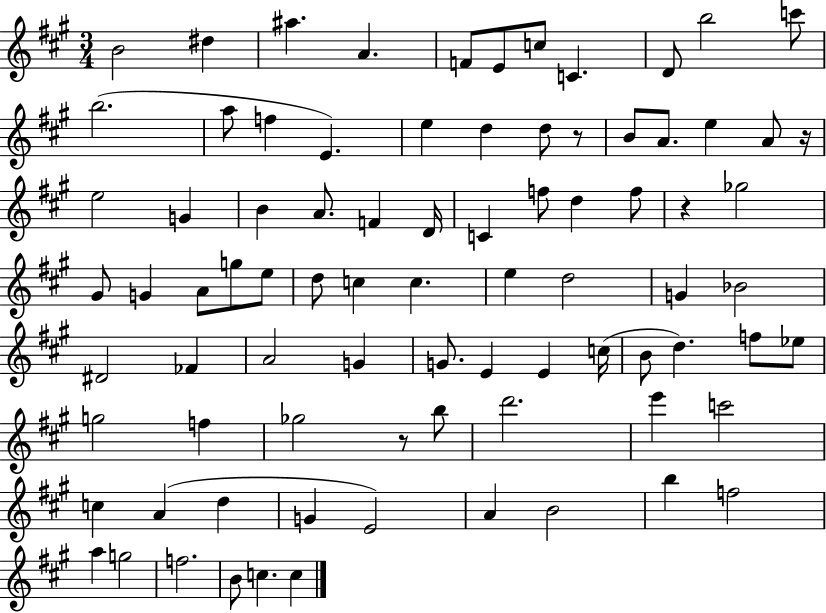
X:1
T:
M:3/4
L:1/8
K:A
B4 ^d2 | ^a3 =A3 | =F E =c =C3 | D b4 =c' |
(b6 | a =f2 E3) | e2 d2 d z | B A3/2 e2 A z/2 |
e4 =G2 | B2 A3/2 =F2 D/2 | =C2 =f d2 =f | z2 _g4 |
G =G2 A =g e | d =c2 =c3 | e2 d4 | =G2 _B4 |
^D4 _F2 | A4 =G2 | =G3/2 E2 E2 (=c/2 | B d3) =f _e |
=g4 =f2 | _g4 z b | d'6 | e'2 =c'4 |
=c2 (A2 d2 | =G2 E4) | A2 B4 | b2 =f4 |
a2 =g4 | =f6 | B =c3 =c2 |]